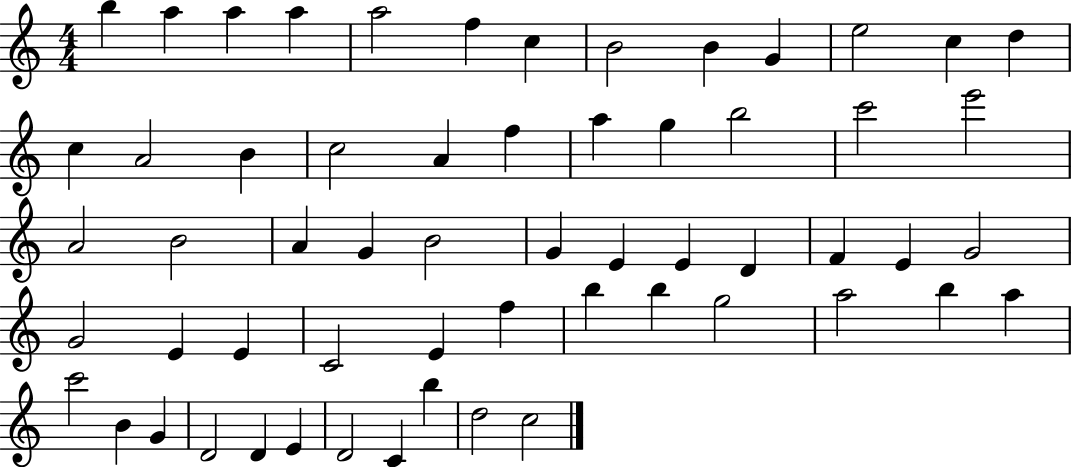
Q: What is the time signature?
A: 4/4